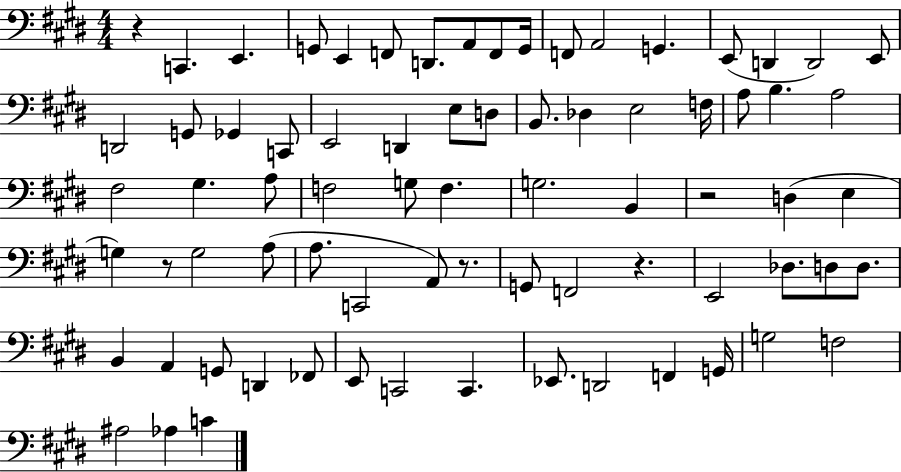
R/q C2/q. E2/q. G2/e E2/q F2/e D2/e. A2/e F2/e G2/s F2/e A2/h G2/q. E2/e D2/q D2/h E2/e D2/h G2/e Gb2/q C2/e E2/h D2/q E3/e D3/e B2/e. Db3/q E3/h F3/s A3/e B3/q. A3/h F#3/h G#3/q. A3/e F3/h G3/e F3/q. G3/h. B2/q R/h D3/q E3/q G3/q R/e G3/h A3/e A3/e. C2/h A2/e R/e. G2/e F2/h R/q. E2/h Db3/e. D3/e D3/e. B2/q A2/q G2/e D2/q Fb2/e E2/e C2/h C2/q. Eb2/e. D2/h F2/q G2/s G3/h F3/h A#3/h Ab3/q C4/q